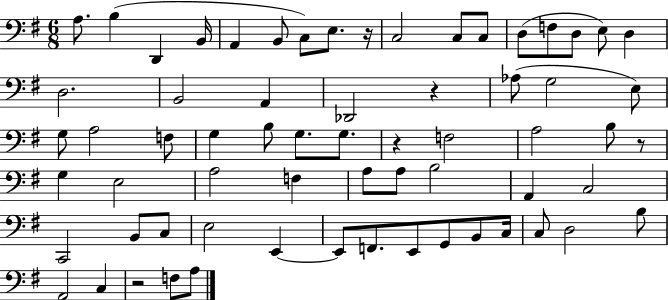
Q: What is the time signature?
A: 6/8